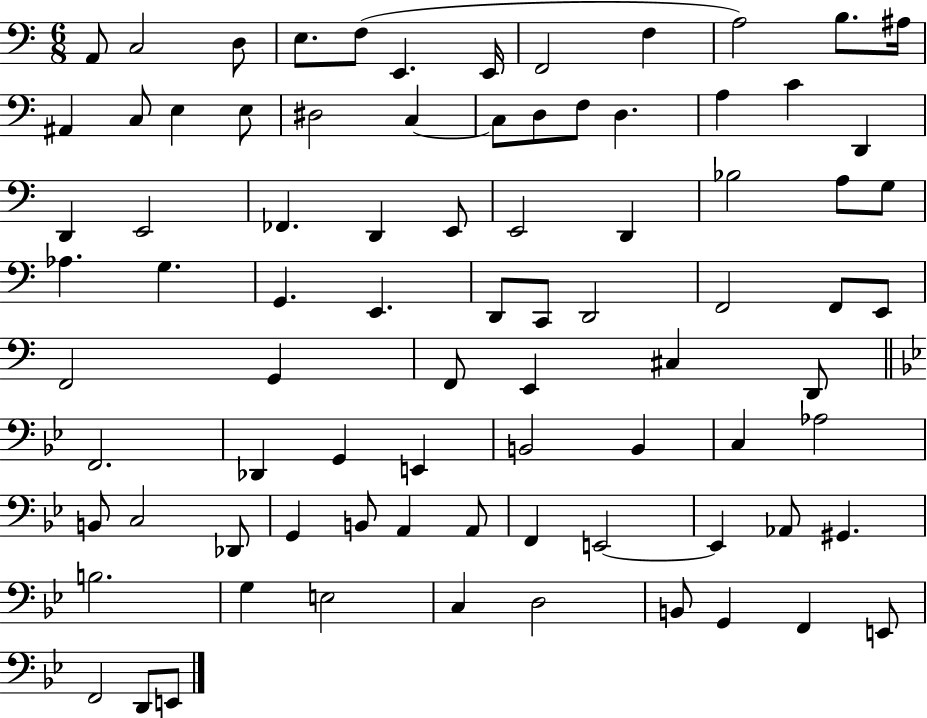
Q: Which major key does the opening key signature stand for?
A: C major